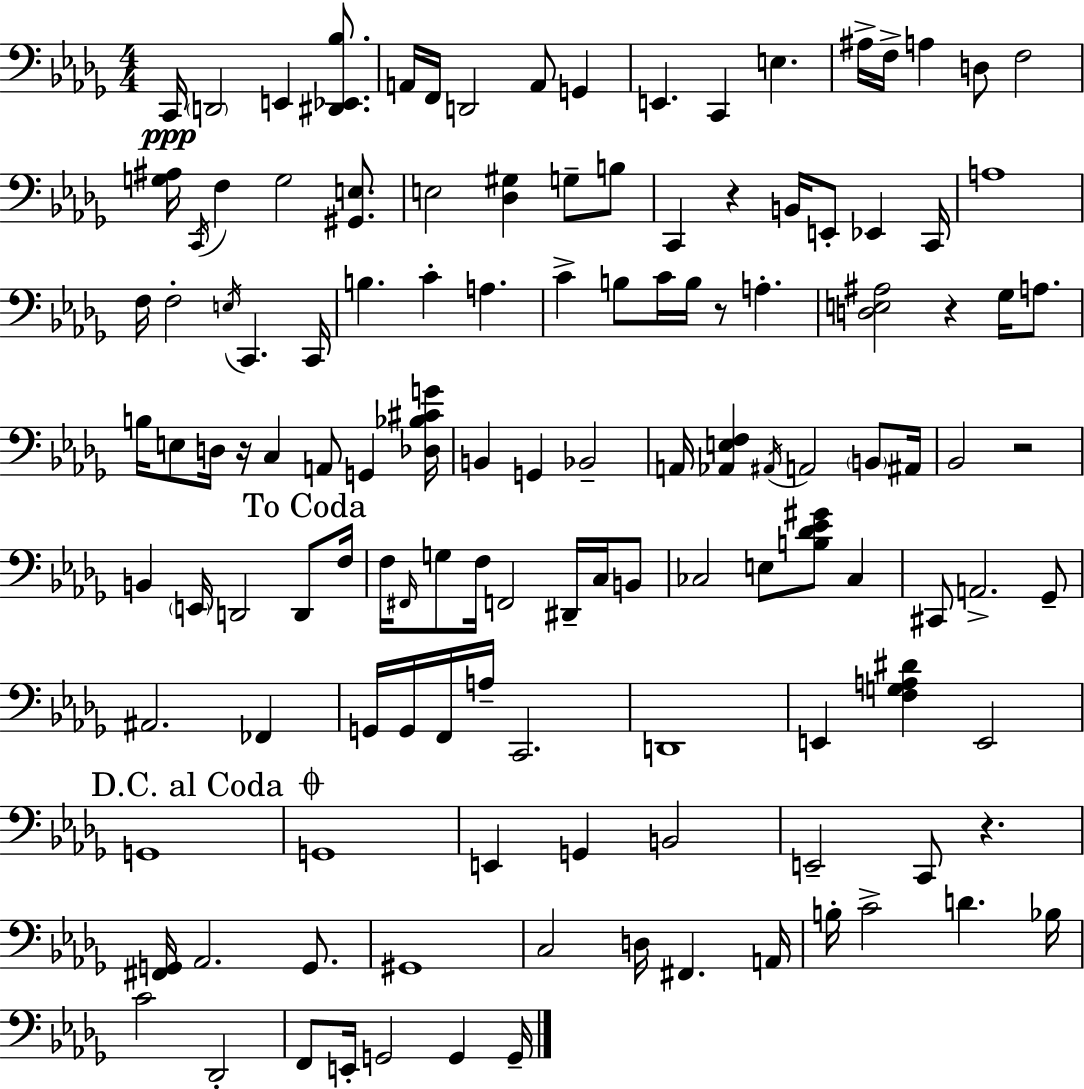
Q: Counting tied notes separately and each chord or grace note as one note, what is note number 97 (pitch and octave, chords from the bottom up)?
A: G2